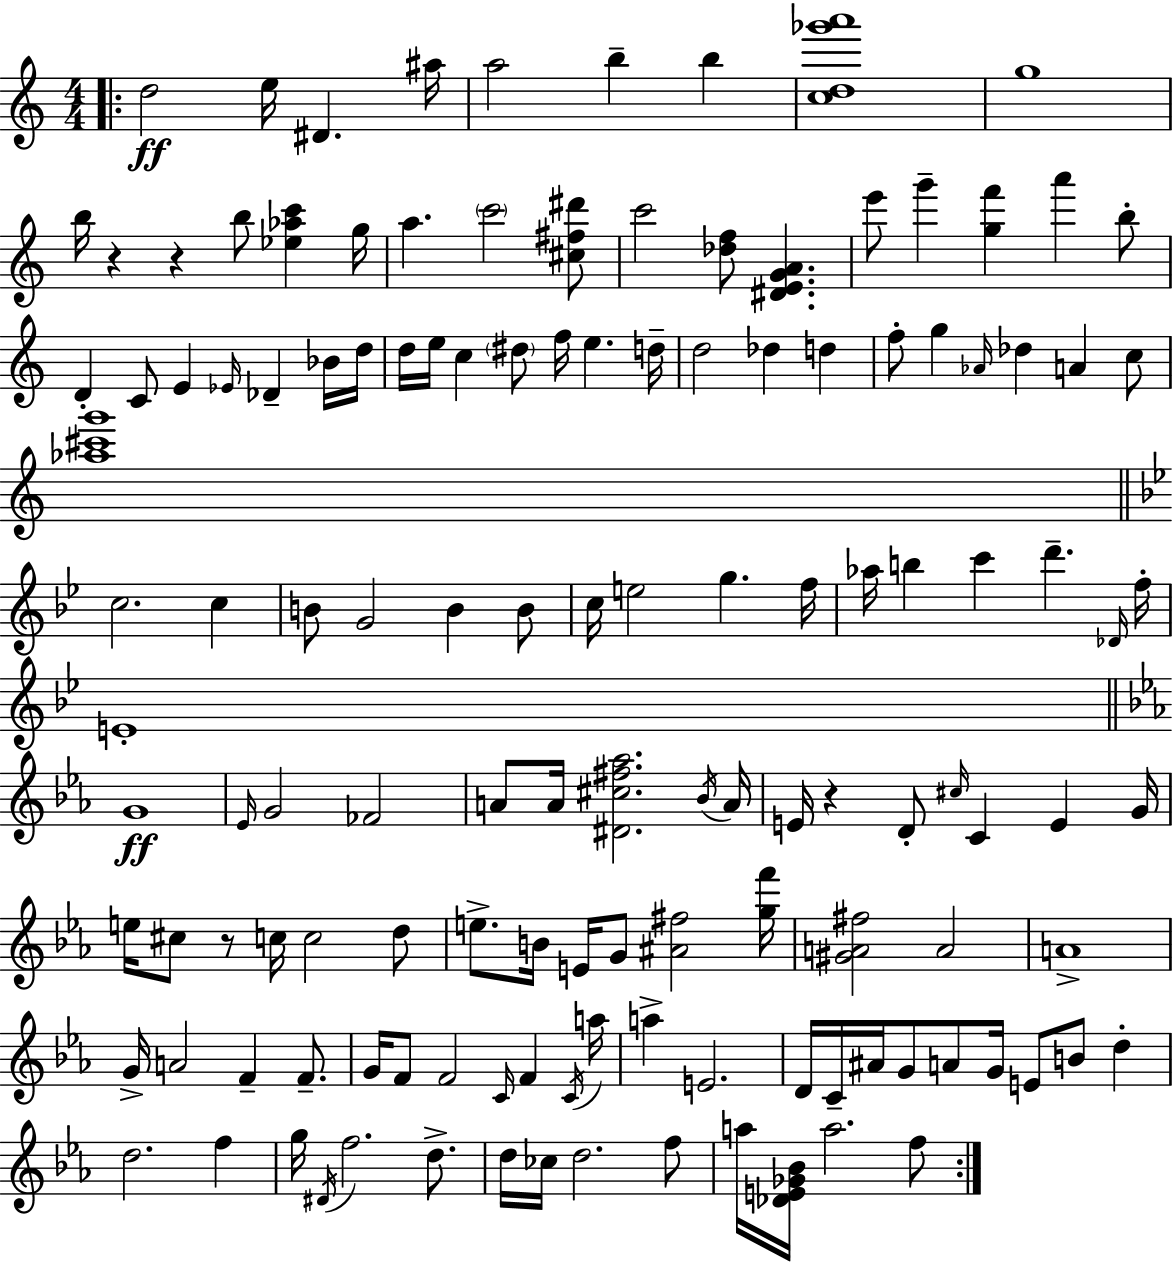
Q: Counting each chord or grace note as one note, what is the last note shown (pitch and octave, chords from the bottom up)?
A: F5